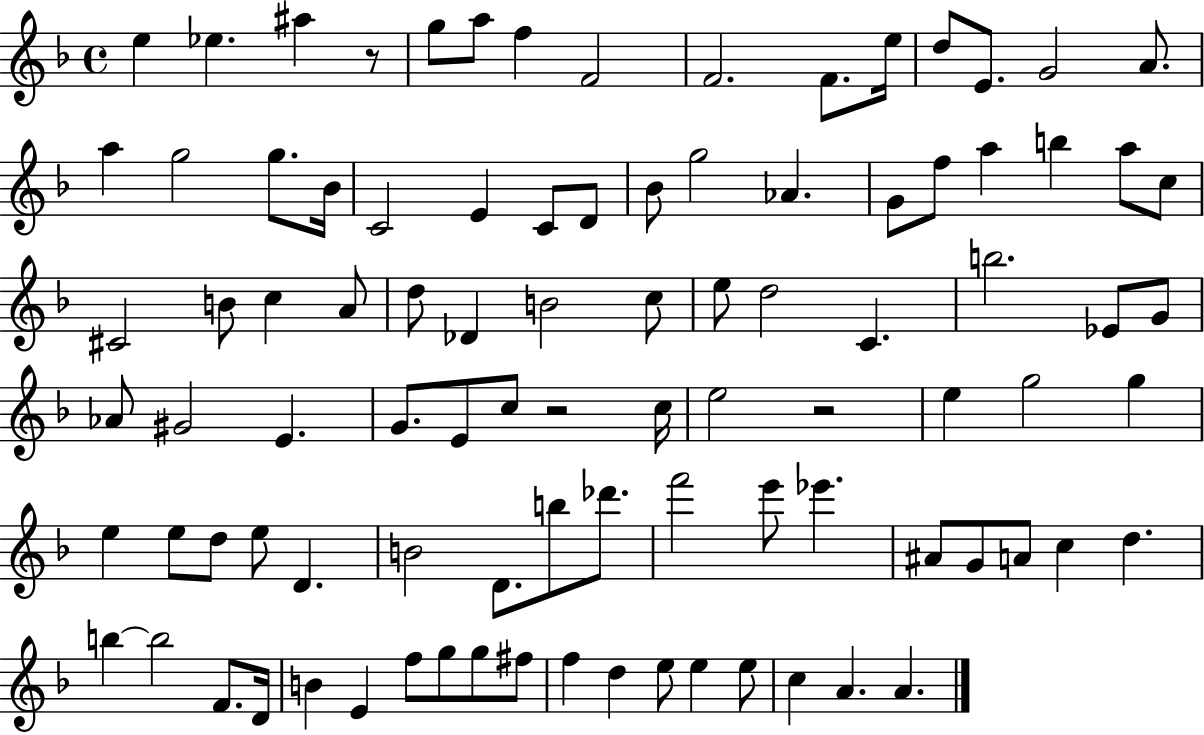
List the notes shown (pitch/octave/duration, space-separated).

E5/q Eb5/q. A#5/q R/e G5/e A5/e F5/q F4/h F4/h. F4/e. E5/s D5/e E4/e. G4/h A4/e. A5/q G5/h G5/e. Bb4/s C4/h E4/q C4/e D4/e Bb4/e G5/h Ab4/q. G4/e F5/e A5/q B5/q A5/e C5/e C#4/h B4/e C5/q A4/e D5/e Db4/q B4/h C5/e E5/e D5/h C4/q. B5/h. Eb4/e G4/e Ab4/e G#4/h E4/q. G4/e. E4/e C5/e R/h C5/s E5/h R/h E5/q G5/h G5/q E5/q E5/e D5/e E5/e D4/q. B4/h D4/e. B5/e Db6/e. F6/h E6/e Eb6/q. A#4/e G4/e A4/e C5/q D5/q. B5/q B5/h F4/e. D4/s B4/q E4/q F5/e G5/e G5/e F#5/e F5/q D5/q E5/e E5/q E5/e C5/q A4/q. A4/q.